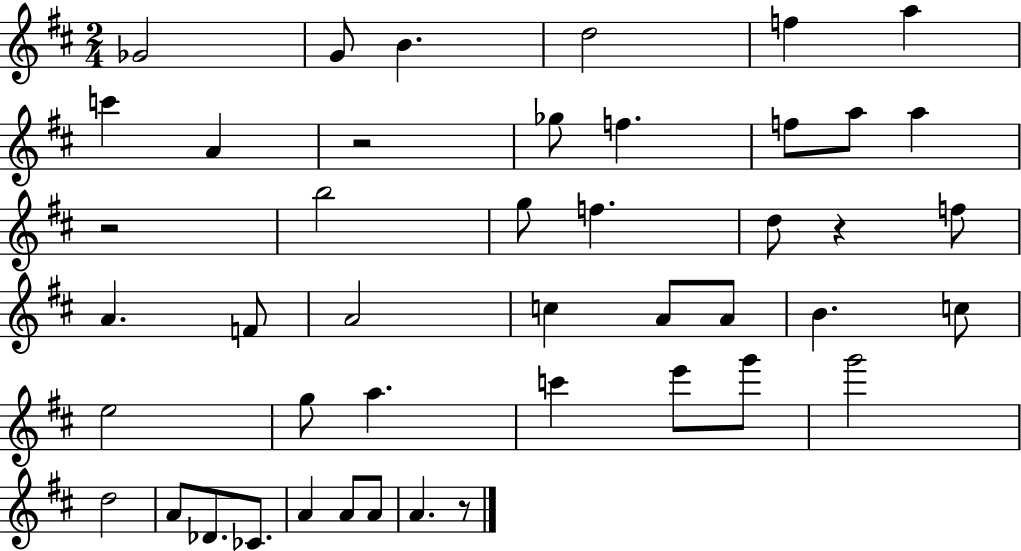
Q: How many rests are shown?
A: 4